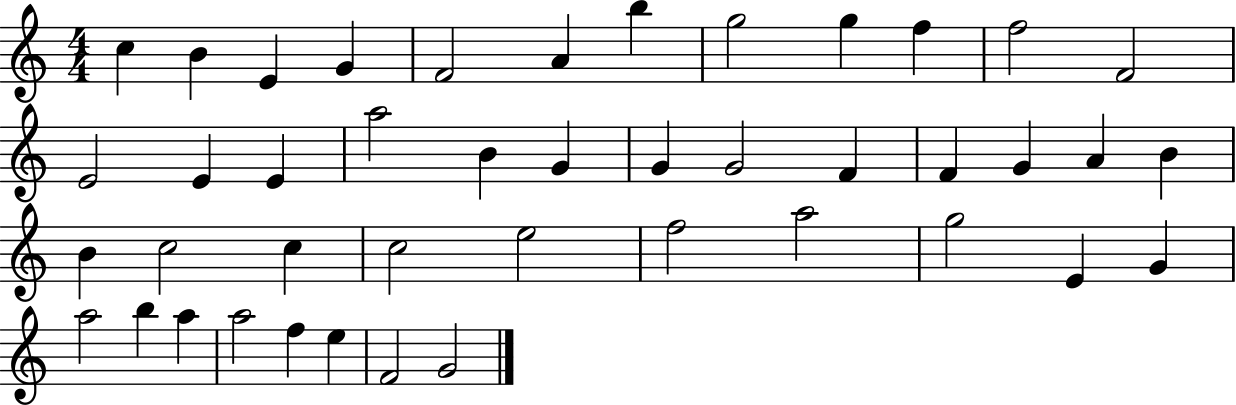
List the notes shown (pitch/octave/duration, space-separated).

C5/q B4/q E4/q G4/q F4/h A4/q B5/q G5/h G5/q F5/q F5/h F4/h E4/h E4/q E4/q A5/h B4/q G4/q G4/q G4/h F4/q F4/q G4/q A4/q B4/q B4/q C5/h C5/q C5/h E5/h F5/h A5/h G5/h E4/q G4/q A5/h B5/q A5/q A5/h F5/q E5/q F4/h G4/h